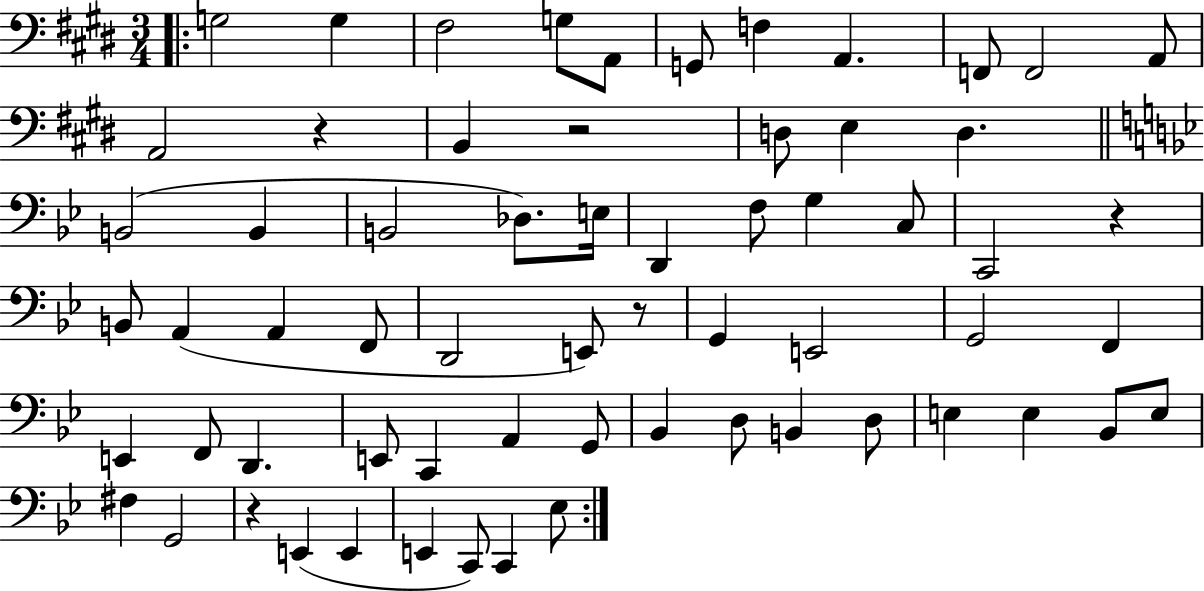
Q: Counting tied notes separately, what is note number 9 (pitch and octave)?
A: F2